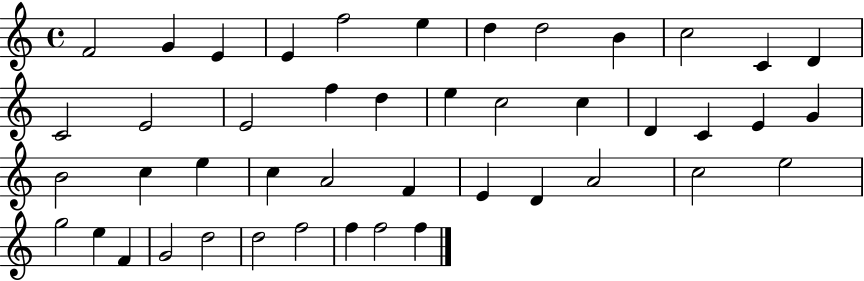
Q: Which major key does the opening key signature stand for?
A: C major